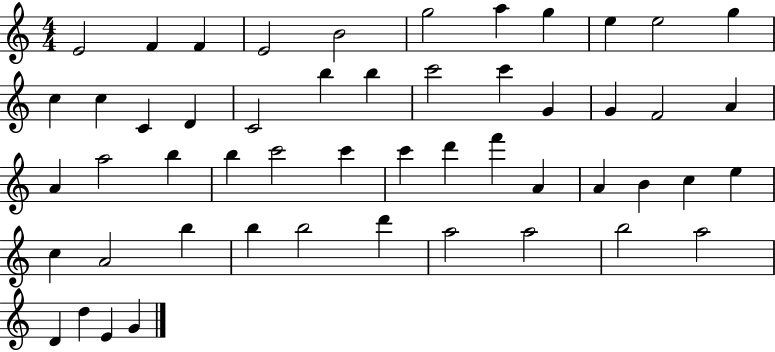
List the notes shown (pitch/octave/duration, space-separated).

E4/h F4/q F4/q E4/h B4/h G5/h A5/q G5/q E5/q E5/h G5/q C5/q C5/q C4/q D4/q C4/h B5/q B5/q C6/h C6/q G4/q G4/q F4/h A4/q A4/q A5/h B5/q B5/q C6/h C6/q C6/q D6/q F6/q A4/q A4/q B4/q C5/q E5/q C5/q A4/h B5/q B5/q B5/h D6/q A5/h A5/h B5/h A5/h D4/q D5/q E4/q G4/q